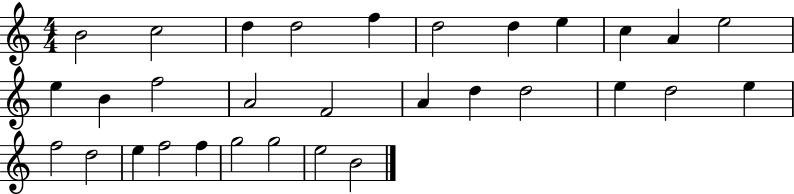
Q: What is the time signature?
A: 4/4